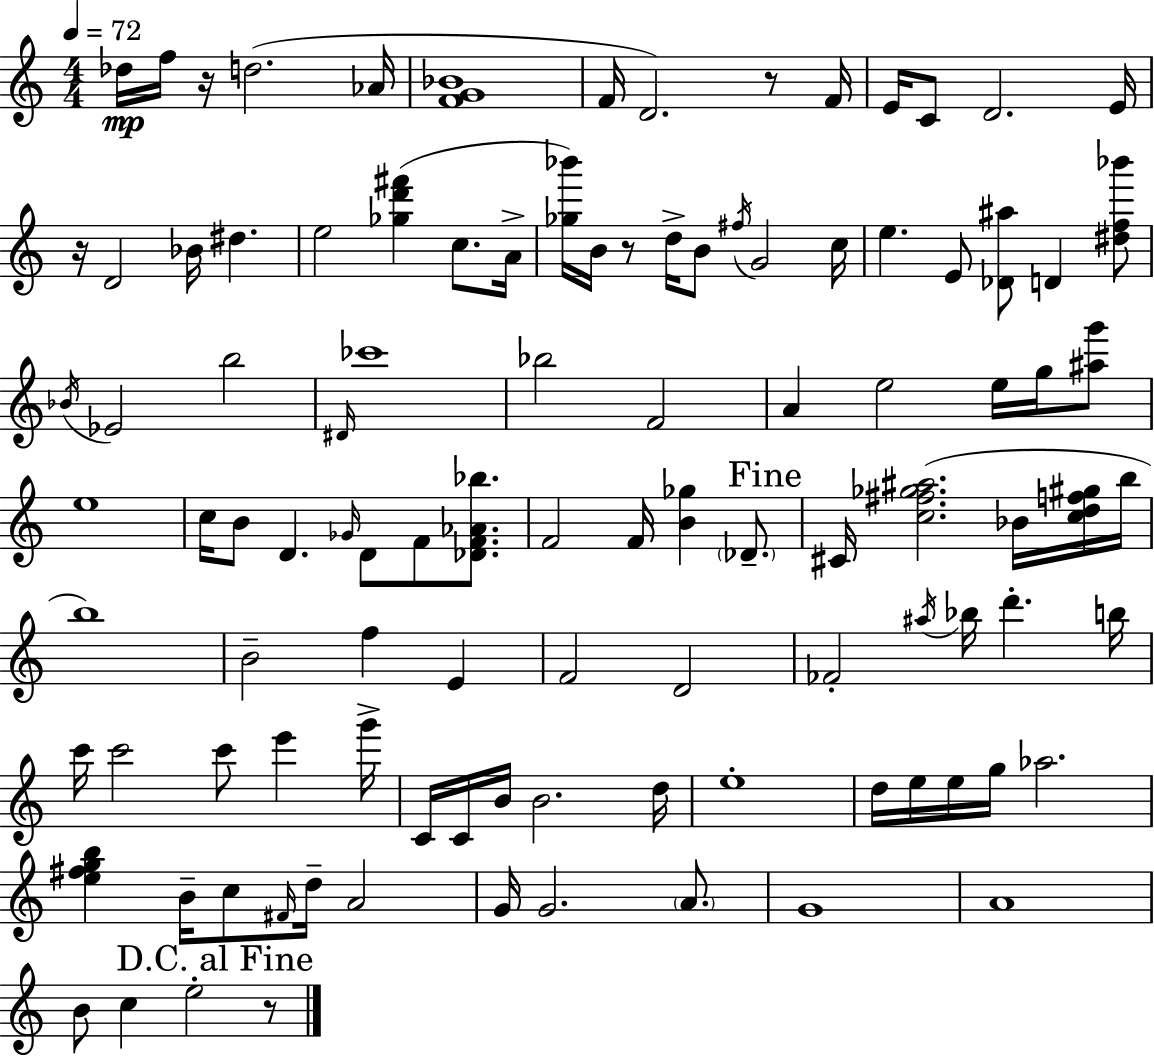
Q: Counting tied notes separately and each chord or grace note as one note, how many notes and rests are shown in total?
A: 106